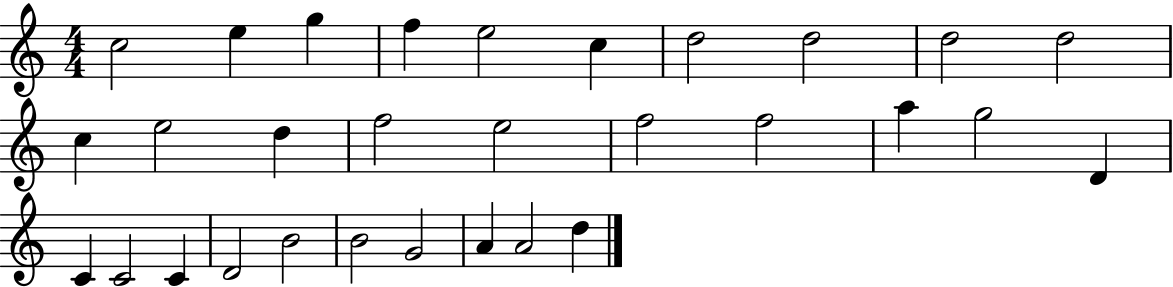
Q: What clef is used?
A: treble